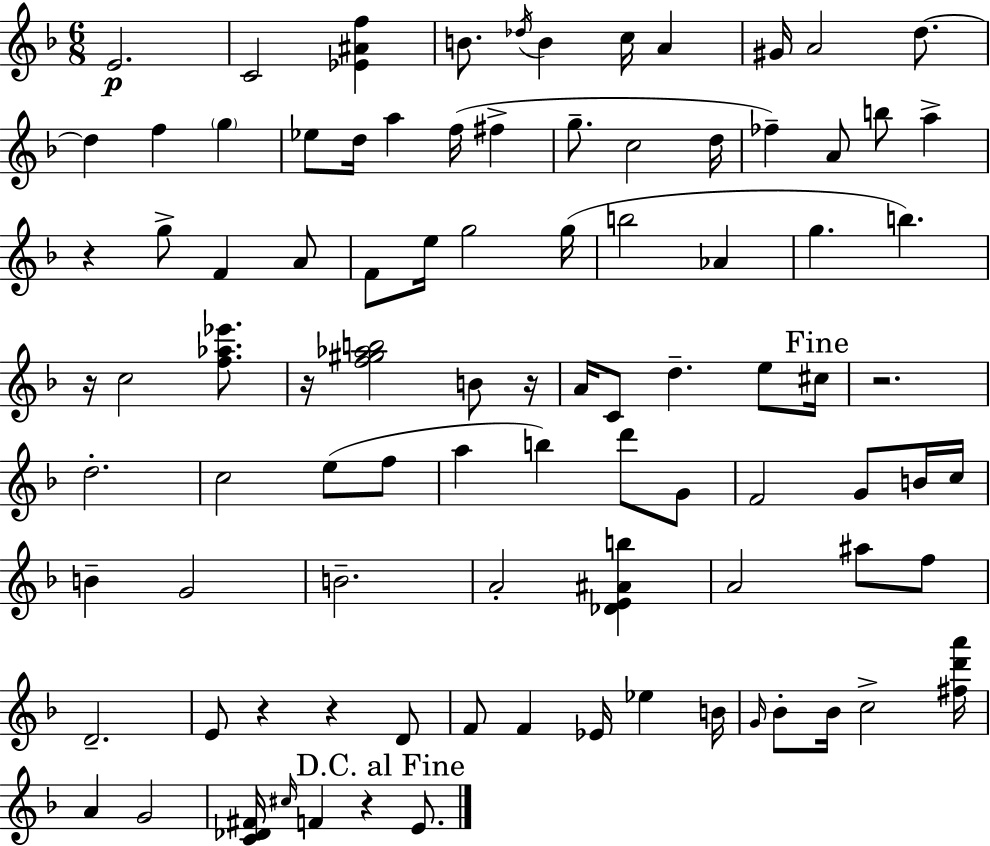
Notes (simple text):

E4/h. C4/h [Eb4,A#4,F5]/q B4/e. {Db5/s} B4/q C5/s A4/q G#4/s A4/h D5/e. D5/q F5/q G5/q Eb5/e D5/s A5/q F5/s F#5/q G5/e. C5/h D5/s Fb5/q A4/e B5/e A5/q R/q G5/e F4/q A4/e F4/e E5/s G5/h G5/s B5/h Ab4/q G5/q. B5/q. R/s C5/h [F5,Ab5,Eb6]/e. R/s [F5,G#5,Ab5,B5]/h B4/e R/s A4/s C4/e D5/q. E5/e C#5/s R/h. D5/h. C5/h E5/e F5/e A5/q B5/q D6/e G4/e F4/h G4/e B4/s C5/s B4/q G4/h B4/h. A4/h [Db4,E4,A#4,B5]/q A4/h A#5/e F5/e D4/h. E4/e R/q R/q D4/e F4/e F4/q Eb4/s Eb5/q B4/s {G4/s} Bb4/e Bb4/s C5/h [F#5,D6,A6]/s A4/q G4/h [C4,Db4,F#4]/s {C#5/s} F4/q R/q E4/e.